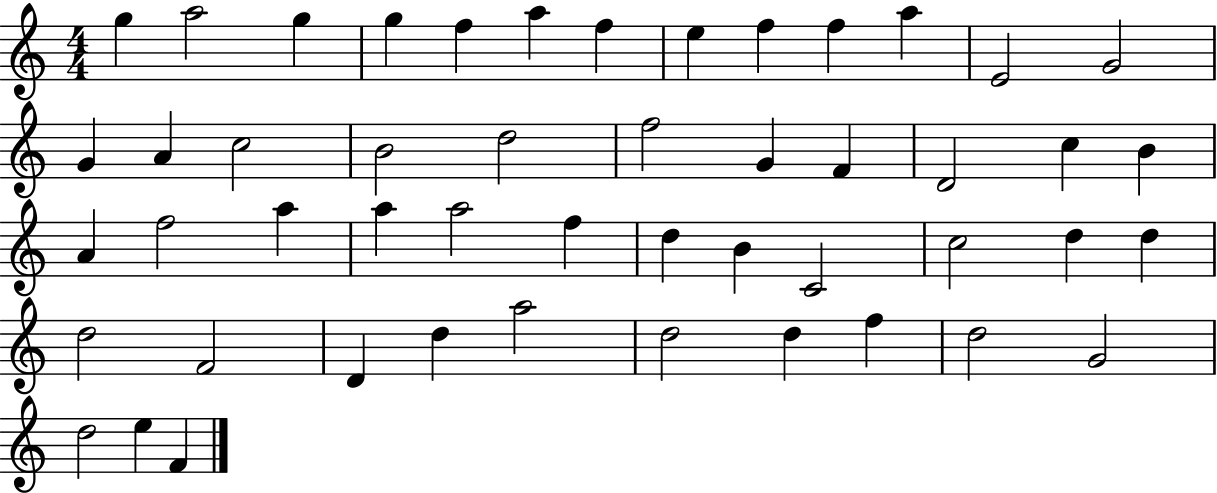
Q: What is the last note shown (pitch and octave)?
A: F4